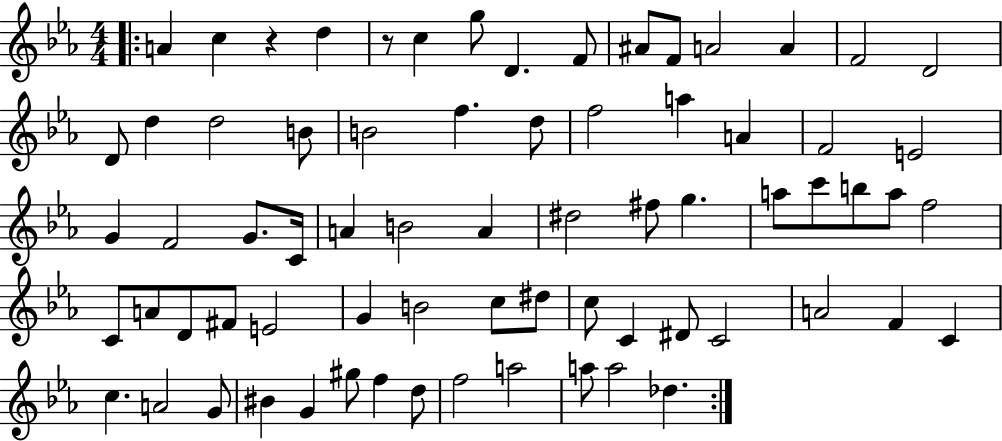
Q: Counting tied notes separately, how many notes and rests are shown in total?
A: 71